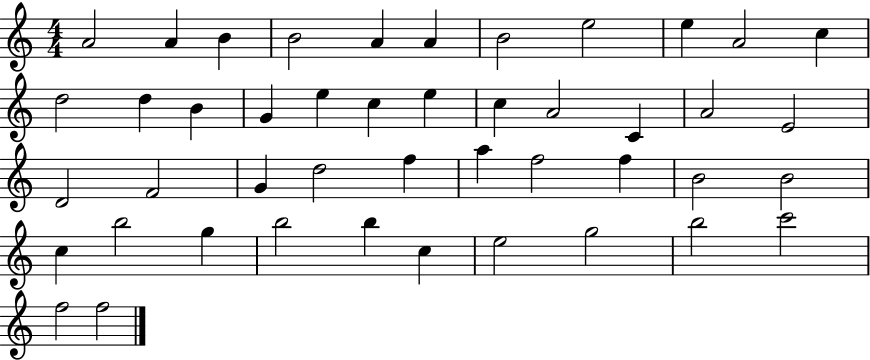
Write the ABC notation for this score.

X:1
T:
M:4/4
L:1/8
K:C
A4 A2 B2 | B4 A2 A2 | B4 e4 | e2 A4 c2 |
d4 d2 B2 | G2 e2 c2 e2 | c2 A4 C2 | A4 E4 |
D4 F4 | G2 d4 f2 | a2 f4 f2 | B4 B4 |
c2 b4 g2 | b4 b2 c2 | e4 g4 | b4 c'4 |
f4 f4 |]